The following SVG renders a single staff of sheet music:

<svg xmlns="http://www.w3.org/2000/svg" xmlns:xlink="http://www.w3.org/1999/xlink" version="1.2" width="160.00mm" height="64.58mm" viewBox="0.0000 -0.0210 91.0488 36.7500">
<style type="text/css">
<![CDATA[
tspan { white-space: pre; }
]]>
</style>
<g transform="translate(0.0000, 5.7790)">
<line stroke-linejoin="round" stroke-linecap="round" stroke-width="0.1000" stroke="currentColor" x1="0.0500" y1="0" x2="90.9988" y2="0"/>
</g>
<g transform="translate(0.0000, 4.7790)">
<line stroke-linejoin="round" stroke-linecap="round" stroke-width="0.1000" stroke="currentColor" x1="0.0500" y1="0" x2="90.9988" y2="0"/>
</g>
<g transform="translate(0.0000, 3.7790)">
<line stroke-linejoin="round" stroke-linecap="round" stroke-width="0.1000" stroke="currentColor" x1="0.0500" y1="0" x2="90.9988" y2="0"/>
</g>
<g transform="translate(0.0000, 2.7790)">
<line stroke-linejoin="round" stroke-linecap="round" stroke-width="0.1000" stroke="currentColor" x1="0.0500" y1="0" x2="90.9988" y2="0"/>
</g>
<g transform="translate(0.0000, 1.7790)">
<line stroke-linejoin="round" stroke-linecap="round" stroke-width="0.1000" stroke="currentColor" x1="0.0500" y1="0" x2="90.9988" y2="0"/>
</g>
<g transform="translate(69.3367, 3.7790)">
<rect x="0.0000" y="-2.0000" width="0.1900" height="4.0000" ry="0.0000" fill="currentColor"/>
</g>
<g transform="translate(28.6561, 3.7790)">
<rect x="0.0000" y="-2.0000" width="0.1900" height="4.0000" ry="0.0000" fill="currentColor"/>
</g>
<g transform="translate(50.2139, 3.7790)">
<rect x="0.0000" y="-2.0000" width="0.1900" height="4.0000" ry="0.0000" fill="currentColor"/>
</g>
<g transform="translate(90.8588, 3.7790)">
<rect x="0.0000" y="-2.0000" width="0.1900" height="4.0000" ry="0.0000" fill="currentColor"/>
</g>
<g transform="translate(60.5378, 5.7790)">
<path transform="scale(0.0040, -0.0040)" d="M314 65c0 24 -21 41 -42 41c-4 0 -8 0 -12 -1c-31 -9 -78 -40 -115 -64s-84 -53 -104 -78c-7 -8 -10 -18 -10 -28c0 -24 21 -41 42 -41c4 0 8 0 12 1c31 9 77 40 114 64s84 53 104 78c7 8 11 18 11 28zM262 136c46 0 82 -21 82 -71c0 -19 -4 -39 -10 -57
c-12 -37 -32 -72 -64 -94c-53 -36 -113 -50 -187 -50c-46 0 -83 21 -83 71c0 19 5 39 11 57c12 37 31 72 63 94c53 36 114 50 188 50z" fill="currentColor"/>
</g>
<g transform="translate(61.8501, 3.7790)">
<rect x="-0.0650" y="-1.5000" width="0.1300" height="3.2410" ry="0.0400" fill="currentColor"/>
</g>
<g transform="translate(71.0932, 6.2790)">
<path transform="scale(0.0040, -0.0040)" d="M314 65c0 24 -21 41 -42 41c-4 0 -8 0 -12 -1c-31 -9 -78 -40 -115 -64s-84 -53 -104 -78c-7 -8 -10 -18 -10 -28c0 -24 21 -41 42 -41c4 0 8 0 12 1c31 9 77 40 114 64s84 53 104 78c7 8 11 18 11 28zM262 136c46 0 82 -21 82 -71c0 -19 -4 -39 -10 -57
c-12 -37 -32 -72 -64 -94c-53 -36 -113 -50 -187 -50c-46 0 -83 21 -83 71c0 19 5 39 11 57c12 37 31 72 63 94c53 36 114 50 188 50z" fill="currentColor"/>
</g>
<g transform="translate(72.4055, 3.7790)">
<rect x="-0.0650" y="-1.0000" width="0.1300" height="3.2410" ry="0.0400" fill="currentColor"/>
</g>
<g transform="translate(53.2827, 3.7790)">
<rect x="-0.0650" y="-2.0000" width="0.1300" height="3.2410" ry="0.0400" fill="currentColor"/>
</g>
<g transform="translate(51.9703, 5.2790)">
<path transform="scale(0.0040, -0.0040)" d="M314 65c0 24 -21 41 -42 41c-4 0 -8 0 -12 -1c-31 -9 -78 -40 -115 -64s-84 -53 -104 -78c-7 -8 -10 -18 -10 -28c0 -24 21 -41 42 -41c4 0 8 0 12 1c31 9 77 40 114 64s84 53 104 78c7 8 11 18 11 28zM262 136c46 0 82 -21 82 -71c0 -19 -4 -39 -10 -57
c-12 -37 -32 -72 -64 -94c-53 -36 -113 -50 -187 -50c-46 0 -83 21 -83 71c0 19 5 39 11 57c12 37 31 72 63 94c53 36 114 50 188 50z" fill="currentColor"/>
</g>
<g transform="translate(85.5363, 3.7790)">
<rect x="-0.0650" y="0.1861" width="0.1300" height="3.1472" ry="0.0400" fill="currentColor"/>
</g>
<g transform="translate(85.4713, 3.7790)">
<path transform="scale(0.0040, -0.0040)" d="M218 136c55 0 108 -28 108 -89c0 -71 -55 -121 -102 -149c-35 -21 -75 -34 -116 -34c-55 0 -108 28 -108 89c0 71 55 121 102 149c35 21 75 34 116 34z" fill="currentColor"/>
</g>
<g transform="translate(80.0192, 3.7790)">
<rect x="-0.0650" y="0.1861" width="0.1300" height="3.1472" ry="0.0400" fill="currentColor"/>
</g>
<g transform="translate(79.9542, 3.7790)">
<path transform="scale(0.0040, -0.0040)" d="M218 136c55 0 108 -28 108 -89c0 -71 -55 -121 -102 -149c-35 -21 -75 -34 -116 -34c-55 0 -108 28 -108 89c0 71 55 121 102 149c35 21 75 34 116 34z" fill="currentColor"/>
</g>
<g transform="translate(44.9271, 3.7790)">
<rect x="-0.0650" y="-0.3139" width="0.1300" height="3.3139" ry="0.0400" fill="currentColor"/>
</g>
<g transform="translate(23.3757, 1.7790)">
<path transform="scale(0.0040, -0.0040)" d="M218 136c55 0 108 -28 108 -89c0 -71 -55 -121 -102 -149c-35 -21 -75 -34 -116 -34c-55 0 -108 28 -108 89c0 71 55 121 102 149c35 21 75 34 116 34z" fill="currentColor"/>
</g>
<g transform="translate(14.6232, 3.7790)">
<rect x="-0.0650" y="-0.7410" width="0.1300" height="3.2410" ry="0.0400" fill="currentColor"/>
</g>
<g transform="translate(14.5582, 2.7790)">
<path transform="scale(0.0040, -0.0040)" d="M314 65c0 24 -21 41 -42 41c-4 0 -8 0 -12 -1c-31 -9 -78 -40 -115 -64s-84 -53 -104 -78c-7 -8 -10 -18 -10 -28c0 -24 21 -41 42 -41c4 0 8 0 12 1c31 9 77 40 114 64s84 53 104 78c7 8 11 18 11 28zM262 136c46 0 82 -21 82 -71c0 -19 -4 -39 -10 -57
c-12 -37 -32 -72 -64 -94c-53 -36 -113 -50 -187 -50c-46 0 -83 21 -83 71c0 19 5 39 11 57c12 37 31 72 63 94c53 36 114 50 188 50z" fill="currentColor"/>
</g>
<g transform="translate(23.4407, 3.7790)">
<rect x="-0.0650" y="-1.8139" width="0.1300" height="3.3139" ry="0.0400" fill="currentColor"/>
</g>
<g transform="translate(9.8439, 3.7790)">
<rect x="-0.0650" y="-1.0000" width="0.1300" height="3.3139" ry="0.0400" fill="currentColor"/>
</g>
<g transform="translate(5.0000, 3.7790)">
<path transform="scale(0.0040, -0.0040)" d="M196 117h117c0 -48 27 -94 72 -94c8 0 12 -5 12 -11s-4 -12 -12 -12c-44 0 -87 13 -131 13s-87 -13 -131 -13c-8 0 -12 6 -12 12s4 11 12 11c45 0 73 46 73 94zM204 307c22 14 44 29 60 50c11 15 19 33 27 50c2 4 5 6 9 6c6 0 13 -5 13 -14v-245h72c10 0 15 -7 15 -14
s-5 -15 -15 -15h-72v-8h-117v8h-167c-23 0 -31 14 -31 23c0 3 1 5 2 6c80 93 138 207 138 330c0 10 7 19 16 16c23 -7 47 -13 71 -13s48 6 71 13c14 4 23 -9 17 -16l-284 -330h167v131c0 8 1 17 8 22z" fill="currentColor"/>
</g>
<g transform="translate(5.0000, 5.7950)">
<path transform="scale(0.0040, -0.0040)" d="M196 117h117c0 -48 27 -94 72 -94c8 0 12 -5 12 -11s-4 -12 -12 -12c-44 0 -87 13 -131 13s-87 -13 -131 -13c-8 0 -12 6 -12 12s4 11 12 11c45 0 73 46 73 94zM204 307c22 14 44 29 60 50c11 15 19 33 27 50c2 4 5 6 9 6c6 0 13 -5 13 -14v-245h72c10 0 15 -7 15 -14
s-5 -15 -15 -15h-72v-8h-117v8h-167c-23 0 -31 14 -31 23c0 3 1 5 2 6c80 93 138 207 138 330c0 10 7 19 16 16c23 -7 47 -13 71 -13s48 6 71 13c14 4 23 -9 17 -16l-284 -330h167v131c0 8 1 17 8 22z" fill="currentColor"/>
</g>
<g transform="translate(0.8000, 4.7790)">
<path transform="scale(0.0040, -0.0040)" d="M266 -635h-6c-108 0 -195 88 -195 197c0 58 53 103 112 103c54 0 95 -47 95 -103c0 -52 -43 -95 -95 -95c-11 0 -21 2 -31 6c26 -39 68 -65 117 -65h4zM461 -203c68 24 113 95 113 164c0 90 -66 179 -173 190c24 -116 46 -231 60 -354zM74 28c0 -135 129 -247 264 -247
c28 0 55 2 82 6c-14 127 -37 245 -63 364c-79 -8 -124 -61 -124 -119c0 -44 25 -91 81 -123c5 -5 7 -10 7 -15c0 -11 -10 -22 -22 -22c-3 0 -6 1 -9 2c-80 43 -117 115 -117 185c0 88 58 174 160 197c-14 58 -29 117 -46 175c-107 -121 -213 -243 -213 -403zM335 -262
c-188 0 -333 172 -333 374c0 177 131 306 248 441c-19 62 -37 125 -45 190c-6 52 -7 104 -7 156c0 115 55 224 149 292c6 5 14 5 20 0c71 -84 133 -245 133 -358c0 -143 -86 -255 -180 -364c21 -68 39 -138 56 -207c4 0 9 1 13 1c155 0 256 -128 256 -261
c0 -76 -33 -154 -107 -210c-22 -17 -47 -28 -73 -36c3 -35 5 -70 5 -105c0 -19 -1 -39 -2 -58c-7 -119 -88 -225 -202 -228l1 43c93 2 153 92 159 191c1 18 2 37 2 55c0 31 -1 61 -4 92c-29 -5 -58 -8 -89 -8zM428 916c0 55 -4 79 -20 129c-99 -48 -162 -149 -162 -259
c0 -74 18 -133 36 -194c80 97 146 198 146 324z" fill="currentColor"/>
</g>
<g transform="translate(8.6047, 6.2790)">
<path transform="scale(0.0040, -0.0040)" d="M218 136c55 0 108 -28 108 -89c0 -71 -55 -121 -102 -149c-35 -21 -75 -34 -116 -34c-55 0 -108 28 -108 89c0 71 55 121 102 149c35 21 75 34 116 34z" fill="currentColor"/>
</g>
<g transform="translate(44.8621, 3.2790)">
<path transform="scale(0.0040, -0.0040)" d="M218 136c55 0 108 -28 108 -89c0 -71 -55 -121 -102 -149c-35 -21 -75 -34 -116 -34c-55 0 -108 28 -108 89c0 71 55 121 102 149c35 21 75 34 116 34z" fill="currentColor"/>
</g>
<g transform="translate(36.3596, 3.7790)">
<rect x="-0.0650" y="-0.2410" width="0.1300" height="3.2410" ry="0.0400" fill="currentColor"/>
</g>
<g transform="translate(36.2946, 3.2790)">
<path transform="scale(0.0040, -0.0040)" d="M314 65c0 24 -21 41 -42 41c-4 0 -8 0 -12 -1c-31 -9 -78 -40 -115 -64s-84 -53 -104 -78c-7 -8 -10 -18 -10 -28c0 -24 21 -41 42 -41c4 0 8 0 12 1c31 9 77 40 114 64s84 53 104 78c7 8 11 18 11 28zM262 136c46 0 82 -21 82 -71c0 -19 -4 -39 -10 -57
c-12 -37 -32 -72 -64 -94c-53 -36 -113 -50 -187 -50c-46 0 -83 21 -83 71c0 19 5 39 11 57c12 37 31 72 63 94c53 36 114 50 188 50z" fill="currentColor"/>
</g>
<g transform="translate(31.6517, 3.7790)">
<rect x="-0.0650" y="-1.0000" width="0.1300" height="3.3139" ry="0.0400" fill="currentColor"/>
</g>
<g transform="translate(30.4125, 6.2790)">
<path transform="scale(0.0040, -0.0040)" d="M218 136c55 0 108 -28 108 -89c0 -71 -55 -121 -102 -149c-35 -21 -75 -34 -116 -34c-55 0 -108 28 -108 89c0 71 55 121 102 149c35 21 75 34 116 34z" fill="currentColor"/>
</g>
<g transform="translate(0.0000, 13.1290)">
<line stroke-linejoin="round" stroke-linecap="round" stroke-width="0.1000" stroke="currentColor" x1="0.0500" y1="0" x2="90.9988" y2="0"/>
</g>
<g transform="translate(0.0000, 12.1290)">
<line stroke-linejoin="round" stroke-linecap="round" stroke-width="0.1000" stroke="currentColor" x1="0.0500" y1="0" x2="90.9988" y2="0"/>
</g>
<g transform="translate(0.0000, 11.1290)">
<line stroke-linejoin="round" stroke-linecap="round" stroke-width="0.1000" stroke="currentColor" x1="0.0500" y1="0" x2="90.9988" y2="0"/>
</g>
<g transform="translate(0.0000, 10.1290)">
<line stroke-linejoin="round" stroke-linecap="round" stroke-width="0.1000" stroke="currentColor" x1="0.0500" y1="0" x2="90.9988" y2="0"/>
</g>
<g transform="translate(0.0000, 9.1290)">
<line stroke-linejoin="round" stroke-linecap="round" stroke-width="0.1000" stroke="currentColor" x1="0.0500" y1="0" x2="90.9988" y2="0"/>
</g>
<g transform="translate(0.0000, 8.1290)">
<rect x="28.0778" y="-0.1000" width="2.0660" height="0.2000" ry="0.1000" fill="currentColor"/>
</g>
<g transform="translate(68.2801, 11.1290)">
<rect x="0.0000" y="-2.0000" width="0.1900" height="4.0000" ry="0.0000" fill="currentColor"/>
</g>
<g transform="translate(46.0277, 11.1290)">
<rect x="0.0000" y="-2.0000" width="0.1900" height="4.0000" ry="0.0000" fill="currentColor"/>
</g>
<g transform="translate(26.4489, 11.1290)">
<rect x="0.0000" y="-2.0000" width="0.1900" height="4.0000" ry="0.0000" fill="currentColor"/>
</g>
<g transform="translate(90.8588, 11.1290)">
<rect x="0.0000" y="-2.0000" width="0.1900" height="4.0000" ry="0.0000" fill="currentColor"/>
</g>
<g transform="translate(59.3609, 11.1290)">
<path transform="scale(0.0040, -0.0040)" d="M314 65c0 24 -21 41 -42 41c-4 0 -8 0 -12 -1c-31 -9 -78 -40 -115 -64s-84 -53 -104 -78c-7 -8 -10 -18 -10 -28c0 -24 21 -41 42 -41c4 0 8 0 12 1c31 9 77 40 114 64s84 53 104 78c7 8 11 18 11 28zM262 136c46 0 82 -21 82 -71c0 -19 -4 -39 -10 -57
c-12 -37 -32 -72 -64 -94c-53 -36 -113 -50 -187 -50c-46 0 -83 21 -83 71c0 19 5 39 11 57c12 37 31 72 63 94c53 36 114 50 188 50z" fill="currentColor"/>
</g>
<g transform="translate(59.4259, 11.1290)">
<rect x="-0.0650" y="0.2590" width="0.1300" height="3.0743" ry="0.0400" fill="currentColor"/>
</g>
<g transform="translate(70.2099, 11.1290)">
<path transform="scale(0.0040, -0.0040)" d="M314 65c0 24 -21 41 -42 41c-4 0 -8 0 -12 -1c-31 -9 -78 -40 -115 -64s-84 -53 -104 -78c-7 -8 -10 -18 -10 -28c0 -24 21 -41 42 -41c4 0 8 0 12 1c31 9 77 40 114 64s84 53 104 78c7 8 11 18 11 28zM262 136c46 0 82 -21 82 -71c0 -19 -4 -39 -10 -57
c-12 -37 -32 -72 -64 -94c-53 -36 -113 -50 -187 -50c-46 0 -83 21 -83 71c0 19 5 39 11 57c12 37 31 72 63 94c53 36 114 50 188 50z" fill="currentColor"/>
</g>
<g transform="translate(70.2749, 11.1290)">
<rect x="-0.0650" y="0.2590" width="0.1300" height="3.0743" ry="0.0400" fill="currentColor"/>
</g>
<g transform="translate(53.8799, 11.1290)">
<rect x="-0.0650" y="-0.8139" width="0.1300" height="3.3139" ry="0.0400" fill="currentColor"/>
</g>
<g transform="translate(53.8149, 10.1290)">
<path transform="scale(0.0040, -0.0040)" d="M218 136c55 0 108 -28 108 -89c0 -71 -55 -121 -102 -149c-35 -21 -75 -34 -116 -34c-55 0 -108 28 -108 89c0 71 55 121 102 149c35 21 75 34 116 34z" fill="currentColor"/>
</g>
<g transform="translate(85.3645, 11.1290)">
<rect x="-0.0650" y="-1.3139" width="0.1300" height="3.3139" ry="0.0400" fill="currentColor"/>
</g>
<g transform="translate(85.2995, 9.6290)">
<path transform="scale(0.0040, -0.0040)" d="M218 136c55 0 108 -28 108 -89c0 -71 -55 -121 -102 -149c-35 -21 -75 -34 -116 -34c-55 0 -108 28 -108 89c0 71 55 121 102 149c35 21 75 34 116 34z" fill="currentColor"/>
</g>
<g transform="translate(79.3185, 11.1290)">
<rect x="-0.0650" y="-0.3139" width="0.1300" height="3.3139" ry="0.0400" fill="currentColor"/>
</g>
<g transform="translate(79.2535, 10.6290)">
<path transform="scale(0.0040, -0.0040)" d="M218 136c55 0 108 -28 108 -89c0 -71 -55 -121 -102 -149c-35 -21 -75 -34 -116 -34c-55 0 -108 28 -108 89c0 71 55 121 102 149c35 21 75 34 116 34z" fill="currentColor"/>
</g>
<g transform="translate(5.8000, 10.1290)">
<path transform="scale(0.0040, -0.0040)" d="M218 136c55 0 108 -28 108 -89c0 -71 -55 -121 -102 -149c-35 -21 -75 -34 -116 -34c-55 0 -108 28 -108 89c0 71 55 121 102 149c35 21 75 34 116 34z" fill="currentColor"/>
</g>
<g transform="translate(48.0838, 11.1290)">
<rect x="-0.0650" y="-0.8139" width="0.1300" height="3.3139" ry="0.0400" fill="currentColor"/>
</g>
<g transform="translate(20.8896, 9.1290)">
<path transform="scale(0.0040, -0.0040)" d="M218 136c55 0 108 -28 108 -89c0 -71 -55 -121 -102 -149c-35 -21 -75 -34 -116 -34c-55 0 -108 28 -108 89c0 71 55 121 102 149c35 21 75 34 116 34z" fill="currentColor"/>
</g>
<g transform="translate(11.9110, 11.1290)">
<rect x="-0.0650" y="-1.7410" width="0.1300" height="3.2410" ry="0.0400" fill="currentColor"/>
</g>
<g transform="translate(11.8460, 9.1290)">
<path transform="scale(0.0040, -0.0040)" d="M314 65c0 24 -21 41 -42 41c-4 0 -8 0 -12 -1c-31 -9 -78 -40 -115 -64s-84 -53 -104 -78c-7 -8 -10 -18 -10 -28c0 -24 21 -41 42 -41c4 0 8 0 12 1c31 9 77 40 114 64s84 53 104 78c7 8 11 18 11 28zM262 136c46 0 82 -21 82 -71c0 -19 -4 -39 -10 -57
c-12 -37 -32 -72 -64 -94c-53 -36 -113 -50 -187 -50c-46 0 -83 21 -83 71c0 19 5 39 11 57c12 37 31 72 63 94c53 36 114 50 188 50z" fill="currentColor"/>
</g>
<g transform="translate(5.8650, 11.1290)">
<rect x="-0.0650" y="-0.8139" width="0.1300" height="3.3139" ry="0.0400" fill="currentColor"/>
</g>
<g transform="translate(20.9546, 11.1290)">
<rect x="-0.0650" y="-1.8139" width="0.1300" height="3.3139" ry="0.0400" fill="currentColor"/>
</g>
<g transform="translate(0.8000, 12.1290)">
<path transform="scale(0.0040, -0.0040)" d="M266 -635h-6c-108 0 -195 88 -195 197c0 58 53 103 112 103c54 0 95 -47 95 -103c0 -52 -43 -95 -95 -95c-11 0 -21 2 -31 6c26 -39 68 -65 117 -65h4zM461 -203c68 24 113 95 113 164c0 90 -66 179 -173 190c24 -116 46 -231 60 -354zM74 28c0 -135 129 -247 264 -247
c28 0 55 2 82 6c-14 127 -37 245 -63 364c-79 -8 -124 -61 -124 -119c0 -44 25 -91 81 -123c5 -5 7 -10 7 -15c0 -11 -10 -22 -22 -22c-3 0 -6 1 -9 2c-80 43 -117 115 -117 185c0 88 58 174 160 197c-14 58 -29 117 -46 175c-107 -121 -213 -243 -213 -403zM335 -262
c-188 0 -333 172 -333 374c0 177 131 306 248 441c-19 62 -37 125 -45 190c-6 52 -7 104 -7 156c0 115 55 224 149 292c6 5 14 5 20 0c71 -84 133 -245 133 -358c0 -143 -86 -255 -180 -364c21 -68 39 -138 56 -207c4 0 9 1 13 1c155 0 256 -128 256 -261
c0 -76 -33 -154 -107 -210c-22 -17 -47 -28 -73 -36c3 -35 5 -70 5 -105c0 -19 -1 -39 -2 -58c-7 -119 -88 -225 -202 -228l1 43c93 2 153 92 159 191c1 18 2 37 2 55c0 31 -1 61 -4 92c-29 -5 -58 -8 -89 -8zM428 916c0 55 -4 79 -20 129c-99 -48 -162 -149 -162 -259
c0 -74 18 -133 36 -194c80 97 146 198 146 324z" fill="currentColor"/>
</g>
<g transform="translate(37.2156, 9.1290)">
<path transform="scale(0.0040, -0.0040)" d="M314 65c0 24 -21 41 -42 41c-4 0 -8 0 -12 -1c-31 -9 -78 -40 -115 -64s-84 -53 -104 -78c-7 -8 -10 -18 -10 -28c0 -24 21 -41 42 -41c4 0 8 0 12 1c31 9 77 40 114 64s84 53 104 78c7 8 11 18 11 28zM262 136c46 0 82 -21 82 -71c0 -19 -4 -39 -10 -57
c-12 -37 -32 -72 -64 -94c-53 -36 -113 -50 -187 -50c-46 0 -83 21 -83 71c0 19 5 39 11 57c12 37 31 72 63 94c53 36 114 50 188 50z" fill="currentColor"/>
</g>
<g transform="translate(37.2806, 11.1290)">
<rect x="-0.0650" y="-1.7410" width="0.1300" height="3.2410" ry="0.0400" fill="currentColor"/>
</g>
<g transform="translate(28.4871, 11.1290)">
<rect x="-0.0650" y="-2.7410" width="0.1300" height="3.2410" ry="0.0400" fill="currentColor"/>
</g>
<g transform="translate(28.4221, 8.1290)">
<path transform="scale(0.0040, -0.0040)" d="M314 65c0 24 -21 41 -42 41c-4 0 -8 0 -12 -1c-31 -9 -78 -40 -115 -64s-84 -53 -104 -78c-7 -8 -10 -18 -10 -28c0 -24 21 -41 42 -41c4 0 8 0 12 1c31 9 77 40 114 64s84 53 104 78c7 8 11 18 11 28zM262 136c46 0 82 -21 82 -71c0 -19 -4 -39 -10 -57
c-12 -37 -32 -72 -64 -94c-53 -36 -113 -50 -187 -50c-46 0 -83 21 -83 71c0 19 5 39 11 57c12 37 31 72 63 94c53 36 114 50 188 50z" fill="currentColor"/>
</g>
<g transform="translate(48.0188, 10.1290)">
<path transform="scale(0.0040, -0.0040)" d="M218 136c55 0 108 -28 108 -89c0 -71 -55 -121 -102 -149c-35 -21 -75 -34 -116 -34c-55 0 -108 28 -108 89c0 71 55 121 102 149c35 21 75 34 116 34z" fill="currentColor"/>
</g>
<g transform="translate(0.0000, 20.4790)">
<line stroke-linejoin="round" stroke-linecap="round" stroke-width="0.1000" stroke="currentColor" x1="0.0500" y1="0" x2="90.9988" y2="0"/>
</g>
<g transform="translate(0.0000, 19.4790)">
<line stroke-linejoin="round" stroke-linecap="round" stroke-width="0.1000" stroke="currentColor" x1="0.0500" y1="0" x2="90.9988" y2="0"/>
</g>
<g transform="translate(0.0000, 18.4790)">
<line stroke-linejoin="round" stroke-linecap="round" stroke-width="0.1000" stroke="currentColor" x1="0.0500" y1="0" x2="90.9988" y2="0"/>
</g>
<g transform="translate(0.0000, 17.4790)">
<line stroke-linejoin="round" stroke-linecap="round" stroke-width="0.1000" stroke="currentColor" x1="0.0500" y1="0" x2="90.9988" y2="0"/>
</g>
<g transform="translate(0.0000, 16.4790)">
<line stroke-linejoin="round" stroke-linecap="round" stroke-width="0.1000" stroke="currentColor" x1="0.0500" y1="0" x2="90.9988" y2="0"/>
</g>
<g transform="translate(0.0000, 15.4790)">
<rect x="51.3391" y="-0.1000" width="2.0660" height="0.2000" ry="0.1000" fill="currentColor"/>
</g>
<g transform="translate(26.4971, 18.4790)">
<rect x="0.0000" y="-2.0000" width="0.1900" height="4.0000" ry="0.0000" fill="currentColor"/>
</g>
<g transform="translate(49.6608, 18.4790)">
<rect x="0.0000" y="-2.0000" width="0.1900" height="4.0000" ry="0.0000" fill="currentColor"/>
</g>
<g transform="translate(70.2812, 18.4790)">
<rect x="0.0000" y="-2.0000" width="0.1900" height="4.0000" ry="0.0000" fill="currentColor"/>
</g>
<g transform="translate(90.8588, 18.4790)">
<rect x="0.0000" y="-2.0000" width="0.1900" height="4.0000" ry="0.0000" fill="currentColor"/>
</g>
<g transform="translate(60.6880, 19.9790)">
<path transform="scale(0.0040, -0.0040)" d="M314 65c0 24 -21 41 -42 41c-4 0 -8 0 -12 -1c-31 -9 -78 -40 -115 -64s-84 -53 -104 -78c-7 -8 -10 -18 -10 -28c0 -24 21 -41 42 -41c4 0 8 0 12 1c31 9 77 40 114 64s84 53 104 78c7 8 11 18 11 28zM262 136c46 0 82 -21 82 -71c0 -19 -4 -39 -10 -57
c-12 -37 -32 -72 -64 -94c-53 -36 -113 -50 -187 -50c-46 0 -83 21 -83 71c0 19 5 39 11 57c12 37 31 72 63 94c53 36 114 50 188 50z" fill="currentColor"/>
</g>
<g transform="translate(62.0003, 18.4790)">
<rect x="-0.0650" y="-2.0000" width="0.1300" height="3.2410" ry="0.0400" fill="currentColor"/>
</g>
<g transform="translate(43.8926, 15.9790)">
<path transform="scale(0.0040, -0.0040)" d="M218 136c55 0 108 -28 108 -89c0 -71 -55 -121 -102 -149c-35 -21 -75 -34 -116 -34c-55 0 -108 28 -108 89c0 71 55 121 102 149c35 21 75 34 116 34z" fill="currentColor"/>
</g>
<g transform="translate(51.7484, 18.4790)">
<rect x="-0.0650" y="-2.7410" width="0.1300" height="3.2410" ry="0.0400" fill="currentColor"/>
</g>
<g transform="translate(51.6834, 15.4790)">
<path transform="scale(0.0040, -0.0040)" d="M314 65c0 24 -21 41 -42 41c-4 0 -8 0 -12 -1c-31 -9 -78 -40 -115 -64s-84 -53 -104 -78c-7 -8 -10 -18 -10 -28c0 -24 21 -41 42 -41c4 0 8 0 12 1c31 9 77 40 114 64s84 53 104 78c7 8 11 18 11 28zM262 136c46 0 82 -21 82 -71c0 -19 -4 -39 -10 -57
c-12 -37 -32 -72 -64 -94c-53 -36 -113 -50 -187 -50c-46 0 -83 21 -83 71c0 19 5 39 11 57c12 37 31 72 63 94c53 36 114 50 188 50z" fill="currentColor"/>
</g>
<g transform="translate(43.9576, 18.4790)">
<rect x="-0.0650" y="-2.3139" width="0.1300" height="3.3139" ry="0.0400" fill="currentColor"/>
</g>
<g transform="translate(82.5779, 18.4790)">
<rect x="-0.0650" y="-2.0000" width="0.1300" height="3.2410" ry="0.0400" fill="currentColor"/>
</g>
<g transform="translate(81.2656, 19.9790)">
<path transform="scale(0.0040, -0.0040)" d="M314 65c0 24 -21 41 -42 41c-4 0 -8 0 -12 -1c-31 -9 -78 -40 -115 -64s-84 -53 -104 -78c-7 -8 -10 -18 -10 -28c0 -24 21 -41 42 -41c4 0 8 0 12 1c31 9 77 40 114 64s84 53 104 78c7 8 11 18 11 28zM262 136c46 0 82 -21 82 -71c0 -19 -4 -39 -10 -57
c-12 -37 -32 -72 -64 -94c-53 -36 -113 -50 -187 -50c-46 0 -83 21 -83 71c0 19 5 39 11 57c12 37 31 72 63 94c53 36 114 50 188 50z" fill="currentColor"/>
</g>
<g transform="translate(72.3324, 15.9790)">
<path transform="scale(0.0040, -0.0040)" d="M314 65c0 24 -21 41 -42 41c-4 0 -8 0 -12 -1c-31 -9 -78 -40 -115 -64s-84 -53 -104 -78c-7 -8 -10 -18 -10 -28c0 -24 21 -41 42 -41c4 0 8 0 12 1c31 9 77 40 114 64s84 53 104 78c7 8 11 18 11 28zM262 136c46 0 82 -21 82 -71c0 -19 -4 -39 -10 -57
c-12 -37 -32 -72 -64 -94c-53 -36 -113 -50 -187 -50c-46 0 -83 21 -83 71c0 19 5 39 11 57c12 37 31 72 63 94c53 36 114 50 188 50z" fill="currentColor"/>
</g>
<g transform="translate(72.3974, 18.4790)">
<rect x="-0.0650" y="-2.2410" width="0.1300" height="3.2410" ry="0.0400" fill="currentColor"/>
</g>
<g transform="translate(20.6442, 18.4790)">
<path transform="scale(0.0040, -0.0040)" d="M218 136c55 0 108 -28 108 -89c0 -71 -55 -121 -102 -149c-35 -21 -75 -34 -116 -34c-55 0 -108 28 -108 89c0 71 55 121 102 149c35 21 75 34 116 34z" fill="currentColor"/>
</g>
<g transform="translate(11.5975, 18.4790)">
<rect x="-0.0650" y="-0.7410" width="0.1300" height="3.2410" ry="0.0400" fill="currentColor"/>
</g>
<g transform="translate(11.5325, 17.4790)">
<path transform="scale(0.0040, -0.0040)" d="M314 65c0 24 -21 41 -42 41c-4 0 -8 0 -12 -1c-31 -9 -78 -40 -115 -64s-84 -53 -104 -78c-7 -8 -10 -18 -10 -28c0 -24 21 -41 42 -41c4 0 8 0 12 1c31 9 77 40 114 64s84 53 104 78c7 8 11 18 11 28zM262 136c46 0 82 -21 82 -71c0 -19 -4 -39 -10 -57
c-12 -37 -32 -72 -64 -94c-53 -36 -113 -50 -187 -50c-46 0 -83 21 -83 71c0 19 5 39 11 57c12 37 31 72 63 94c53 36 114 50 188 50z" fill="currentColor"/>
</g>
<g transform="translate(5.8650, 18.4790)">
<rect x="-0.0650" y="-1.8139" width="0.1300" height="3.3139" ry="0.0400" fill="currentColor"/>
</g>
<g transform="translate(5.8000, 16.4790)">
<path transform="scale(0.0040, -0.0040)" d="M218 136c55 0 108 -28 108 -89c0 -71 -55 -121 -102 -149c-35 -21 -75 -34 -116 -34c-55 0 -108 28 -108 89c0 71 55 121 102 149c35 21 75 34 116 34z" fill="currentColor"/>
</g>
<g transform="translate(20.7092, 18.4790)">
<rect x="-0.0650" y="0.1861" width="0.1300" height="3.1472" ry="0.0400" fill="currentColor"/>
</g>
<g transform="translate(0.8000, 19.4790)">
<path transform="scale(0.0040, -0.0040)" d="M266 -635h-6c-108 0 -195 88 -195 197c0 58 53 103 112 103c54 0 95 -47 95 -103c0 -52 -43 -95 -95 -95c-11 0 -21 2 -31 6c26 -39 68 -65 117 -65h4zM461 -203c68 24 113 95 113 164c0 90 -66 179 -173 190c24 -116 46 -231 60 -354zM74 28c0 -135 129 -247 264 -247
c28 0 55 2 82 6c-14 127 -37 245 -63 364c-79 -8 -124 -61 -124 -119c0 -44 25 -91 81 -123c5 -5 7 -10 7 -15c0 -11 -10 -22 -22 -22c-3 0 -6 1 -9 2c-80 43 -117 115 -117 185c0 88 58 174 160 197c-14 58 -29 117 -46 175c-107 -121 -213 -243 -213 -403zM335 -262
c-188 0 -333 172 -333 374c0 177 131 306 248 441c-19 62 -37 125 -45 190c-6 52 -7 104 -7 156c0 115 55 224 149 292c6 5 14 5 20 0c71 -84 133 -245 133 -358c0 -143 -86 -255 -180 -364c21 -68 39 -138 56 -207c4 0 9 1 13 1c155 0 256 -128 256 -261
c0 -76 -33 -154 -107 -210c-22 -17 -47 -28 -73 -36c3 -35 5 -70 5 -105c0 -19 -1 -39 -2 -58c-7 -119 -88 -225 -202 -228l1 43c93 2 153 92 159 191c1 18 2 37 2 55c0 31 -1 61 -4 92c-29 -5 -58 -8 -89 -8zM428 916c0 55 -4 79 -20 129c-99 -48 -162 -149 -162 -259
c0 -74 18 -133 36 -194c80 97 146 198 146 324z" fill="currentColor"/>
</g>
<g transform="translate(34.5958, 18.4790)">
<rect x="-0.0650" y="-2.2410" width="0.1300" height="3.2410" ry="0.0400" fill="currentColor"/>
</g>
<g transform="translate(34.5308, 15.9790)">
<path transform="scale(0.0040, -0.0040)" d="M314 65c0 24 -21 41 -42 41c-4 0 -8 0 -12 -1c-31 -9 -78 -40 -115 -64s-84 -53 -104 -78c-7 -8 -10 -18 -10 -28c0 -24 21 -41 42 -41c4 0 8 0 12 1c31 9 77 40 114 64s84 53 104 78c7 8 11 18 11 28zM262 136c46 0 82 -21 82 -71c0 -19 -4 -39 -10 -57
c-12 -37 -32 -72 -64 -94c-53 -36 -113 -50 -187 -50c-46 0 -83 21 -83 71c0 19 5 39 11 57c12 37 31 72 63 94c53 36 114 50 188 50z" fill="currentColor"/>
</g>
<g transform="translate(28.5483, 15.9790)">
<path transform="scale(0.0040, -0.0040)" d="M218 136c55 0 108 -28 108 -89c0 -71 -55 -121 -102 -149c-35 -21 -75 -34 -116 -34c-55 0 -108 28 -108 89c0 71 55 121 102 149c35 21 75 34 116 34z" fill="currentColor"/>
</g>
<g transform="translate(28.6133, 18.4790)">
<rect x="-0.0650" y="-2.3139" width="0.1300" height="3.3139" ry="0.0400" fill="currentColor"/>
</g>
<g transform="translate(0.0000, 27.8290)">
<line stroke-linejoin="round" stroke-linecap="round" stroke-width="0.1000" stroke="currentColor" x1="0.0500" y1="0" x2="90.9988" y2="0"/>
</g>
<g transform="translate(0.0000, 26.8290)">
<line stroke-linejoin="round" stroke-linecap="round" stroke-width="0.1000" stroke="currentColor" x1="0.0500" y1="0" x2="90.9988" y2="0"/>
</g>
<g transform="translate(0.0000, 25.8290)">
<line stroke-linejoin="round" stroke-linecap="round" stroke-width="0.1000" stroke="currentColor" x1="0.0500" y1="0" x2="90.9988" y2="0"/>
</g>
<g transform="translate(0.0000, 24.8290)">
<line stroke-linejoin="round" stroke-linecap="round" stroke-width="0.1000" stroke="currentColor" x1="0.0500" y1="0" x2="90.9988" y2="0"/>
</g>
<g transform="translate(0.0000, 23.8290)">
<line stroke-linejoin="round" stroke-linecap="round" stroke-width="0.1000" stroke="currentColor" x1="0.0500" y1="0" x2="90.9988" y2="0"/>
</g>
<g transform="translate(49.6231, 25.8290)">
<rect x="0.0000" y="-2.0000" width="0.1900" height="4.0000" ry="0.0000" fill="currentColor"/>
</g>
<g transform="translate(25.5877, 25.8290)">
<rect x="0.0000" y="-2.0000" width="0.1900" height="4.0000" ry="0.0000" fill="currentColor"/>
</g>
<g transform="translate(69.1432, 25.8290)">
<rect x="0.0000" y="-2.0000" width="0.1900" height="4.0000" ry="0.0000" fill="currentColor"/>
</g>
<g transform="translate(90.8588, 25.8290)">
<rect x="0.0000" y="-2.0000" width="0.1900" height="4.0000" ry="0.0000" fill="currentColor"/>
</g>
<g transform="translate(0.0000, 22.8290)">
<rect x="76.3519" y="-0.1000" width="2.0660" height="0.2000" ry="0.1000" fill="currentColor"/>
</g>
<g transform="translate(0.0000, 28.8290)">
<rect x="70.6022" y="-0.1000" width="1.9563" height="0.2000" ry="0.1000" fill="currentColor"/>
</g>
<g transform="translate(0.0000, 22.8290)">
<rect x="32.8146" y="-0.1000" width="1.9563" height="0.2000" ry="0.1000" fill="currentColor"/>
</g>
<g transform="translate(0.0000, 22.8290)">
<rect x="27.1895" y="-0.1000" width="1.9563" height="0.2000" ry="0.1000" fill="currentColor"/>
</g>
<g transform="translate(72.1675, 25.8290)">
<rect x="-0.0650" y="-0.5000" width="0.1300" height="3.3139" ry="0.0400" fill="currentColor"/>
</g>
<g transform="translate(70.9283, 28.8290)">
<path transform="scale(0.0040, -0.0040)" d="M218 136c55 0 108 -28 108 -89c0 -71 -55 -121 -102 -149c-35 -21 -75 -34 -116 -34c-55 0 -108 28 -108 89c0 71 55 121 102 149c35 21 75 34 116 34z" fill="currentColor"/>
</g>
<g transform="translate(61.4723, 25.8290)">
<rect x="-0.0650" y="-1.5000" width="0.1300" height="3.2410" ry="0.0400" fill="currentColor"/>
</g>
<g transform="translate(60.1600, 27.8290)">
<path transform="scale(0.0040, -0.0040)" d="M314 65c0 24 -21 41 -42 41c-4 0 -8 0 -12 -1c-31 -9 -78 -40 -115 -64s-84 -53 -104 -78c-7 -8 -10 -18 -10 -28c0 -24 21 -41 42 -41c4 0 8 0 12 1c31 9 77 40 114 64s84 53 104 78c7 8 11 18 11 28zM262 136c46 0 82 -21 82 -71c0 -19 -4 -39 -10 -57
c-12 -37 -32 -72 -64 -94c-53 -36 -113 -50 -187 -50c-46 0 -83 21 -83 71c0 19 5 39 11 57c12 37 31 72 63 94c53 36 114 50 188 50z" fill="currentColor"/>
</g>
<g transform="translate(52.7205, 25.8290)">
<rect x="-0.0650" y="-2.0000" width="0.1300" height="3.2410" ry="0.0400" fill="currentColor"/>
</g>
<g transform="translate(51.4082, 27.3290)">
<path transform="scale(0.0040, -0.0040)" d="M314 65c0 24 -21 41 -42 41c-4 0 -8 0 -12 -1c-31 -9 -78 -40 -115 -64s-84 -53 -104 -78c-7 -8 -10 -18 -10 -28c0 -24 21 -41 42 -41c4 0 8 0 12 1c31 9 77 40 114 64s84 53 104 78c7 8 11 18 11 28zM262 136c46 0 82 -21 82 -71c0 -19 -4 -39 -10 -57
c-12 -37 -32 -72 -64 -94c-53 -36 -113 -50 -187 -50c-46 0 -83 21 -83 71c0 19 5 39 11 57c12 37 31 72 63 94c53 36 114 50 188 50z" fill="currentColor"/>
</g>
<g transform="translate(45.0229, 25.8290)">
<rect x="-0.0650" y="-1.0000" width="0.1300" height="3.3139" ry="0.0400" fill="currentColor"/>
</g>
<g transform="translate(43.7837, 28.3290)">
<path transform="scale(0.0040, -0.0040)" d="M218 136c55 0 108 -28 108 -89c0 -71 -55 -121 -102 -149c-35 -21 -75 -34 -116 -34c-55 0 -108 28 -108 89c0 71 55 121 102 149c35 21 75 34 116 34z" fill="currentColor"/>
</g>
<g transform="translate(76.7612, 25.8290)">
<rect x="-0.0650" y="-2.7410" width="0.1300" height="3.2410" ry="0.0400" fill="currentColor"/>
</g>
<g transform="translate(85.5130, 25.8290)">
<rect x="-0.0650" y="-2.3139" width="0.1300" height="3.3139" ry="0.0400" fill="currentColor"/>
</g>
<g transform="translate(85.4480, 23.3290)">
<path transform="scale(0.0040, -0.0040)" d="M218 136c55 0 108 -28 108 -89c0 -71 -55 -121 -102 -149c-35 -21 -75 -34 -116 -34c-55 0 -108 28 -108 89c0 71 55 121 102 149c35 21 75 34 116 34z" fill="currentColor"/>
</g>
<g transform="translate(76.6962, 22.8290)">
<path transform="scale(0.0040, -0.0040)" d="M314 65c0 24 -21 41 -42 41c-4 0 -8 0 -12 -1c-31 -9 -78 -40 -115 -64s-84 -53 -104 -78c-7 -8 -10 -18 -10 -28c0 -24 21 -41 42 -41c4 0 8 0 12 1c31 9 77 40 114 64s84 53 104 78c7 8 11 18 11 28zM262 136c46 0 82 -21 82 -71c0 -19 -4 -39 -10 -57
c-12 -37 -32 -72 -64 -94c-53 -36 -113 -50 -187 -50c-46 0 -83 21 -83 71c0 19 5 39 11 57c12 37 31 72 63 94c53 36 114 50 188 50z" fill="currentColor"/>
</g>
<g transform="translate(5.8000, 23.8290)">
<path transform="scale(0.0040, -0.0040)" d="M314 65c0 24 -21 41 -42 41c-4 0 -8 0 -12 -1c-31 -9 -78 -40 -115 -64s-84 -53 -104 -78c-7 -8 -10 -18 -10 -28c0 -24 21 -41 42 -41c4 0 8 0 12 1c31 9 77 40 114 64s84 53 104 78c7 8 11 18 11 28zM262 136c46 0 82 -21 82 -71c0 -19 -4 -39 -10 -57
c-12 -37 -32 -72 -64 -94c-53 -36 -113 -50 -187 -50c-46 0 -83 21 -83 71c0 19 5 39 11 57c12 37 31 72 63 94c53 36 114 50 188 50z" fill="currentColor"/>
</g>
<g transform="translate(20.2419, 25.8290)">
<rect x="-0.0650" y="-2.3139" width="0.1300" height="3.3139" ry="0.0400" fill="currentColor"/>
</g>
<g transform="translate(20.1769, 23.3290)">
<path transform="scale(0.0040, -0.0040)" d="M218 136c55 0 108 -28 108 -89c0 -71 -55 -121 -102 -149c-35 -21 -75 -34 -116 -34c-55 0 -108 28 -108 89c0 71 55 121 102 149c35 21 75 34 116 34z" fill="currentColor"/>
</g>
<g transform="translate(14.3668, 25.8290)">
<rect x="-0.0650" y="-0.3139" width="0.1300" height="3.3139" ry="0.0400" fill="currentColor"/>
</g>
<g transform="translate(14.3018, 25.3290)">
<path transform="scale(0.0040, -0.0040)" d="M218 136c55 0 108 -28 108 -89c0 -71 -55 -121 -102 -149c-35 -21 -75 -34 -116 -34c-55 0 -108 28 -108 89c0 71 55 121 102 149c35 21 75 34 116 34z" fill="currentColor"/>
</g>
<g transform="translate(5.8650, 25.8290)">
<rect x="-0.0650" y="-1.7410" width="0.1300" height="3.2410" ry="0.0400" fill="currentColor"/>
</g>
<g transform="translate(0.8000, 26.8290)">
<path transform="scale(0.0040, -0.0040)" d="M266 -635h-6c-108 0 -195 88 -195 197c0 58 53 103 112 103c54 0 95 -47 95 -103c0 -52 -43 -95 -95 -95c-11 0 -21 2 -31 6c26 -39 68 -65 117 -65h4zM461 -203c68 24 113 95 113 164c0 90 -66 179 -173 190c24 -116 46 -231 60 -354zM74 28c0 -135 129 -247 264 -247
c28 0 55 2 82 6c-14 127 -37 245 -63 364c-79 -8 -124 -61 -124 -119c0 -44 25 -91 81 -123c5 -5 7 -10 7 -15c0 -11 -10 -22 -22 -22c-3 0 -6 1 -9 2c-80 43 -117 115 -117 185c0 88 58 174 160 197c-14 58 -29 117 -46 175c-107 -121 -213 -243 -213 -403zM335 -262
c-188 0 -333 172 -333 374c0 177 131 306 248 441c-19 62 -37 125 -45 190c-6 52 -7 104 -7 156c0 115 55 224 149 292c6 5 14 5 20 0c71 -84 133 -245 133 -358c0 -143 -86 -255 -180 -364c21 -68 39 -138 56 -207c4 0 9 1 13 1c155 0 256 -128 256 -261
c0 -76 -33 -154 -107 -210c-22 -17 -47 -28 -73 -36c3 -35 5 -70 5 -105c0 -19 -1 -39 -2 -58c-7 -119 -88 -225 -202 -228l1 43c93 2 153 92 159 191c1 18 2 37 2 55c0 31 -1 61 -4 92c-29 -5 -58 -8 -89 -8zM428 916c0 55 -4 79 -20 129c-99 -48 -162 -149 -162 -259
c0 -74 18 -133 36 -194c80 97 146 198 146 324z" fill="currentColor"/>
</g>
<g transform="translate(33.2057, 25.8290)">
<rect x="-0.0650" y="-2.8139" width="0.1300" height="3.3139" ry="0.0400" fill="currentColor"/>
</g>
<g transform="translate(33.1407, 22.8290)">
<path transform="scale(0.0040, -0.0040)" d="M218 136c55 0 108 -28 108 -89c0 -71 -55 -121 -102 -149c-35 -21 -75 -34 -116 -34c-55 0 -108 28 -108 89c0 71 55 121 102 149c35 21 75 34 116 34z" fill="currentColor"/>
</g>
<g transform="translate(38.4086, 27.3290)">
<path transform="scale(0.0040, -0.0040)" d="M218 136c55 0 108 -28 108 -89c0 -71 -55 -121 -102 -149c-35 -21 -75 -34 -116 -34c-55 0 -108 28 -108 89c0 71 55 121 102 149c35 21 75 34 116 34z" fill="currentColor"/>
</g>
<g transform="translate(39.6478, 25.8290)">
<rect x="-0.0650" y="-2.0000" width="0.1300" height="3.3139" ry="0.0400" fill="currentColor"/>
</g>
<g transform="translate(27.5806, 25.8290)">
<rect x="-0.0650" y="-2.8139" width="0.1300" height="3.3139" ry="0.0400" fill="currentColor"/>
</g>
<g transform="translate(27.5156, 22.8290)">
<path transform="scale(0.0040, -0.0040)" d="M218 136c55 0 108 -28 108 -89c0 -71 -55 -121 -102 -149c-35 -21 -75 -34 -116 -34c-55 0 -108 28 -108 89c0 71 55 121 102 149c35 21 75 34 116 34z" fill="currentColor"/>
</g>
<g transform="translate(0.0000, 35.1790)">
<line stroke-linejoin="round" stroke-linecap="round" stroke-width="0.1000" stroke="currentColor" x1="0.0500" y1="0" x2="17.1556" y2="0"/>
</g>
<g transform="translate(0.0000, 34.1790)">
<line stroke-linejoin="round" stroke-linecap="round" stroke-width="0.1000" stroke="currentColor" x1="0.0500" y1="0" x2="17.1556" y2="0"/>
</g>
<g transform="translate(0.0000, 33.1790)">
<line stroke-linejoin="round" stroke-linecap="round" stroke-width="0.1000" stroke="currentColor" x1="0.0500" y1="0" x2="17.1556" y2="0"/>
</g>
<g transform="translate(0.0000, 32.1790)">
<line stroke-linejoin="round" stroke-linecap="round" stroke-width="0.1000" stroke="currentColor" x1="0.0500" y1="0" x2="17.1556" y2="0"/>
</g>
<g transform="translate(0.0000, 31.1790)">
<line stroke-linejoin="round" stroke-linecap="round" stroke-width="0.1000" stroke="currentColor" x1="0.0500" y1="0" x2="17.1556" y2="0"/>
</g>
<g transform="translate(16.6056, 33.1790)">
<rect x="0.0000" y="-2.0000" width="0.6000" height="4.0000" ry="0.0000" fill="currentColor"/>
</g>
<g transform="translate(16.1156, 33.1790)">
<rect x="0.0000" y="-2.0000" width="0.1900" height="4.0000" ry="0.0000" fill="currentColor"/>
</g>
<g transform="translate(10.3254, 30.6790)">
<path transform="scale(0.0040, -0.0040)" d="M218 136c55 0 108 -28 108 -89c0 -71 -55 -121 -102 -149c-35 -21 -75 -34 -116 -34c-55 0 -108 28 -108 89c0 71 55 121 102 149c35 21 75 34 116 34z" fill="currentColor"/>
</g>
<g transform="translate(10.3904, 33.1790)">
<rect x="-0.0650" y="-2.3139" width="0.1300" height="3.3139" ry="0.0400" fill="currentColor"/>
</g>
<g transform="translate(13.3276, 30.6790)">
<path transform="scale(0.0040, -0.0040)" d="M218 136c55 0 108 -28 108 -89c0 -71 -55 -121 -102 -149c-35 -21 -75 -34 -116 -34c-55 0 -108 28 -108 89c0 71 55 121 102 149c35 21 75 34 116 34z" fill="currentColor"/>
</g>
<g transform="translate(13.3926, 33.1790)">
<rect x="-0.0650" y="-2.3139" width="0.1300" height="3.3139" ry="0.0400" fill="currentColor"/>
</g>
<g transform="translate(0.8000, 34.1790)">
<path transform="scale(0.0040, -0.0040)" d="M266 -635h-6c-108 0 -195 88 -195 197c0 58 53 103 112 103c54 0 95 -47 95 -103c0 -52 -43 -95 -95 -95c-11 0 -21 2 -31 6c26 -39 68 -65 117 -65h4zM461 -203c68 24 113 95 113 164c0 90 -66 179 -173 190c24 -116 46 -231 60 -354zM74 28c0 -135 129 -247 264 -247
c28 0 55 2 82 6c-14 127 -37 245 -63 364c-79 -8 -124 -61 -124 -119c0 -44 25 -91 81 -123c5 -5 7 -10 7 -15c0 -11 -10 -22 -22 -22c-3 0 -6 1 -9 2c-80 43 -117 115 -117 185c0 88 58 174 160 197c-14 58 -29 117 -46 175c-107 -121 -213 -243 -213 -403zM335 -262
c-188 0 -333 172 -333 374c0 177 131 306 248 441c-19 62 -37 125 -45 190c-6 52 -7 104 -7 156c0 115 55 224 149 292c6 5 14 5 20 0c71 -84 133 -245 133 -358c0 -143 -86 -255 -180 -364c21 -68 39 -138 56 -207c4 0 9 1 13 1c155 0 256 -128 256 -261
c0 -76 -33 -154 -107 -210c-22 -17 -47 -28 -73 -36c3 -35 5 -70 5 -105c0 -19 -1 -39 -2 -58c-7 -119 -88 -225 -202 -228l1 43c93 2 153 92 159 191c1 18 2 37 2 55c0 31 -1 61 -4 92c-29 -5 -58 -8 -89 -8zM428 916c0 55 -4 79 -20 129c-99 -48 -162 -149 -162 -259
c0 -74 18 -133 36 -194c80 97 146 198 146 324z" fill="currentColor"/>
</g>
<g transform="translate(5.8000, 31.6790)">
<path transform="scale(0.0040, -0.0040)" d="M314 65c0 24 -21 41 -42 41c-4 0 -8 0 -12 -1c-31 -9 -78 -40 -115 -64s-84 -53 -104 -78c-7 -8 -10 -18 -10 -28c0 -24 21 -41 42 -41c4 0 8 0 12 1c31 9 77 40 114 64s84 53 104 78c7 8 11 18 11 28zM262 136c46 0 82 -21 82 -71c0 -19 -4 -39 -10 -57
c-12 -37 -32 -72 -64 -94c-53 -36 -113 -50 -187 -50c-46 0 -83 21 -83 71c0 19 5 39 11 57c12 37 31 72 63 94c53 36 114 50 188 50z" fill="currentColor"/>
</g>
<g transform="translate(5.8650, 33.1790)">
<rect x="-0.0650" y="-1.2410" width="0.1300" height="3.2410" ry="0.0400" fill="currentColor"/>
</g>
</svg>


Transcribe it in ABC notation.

X:1
T:
M:4/4
L:1/8
K:C
D2 d4 f2 | D2 c4 c2 | F4 E4 | D4 B2 B2 |
d2 f4 f2 | a4 f4 | d2 d2 B4 | B4 c2 e2 |
f2 d4 B2 | g2 g4 g2 | a4 F4 | g4 F4 |
f4 c2 g2 | a2 a2 F2 D2 | F4 E4 | C2 a4 g2 |
e4 g2 g2 |]